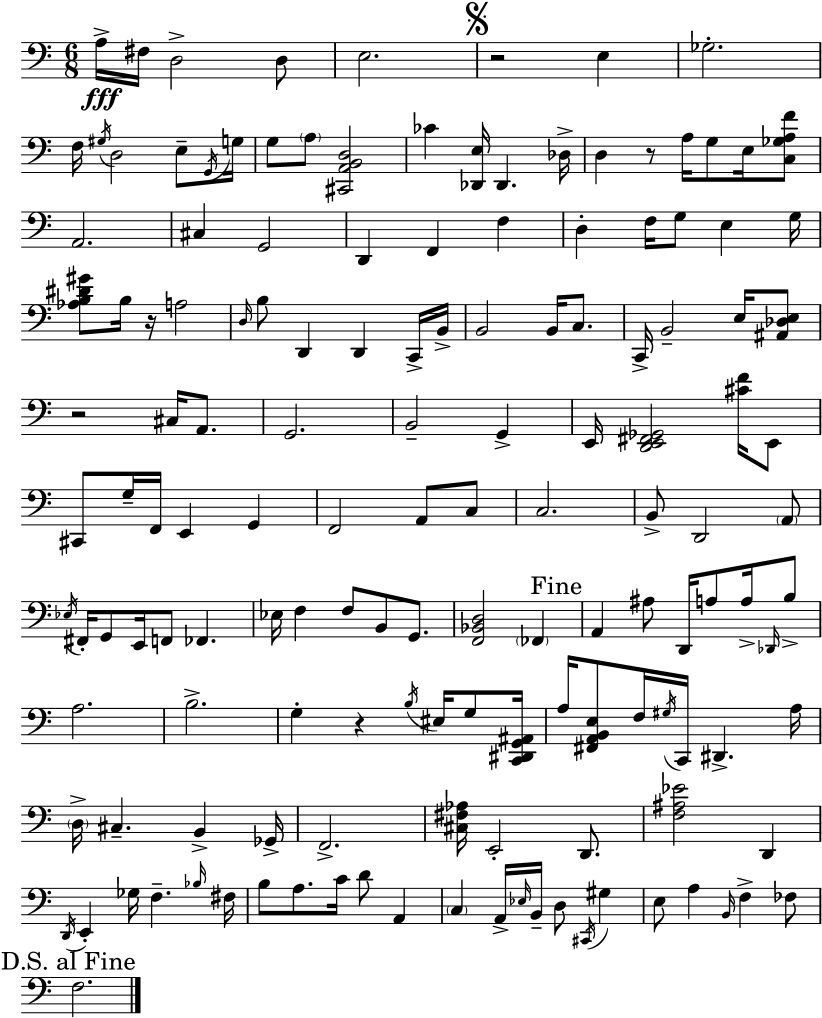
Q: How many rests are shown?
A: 5